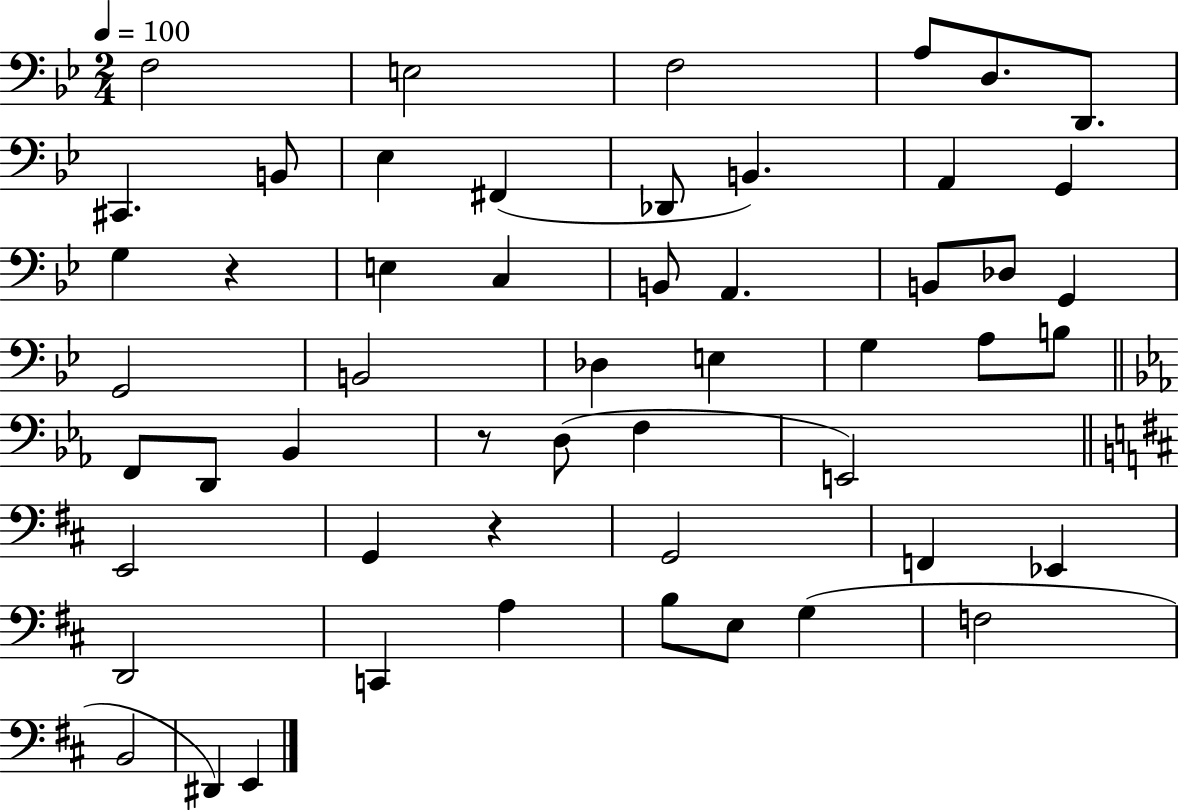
F3/h E3/h F3/h A3/e D3/e. D2/e. C#2/q. B2/e Eb3/q F#2/q Db2/e B2/q. A2/q G2/q G3/q R/q E3/q C3/q B2/e A2/q. B2/e Db3/e G2/q G2/h B2/h Db3/q E3/q G3/q A3/e B3/e F2/e D2/e Bb2/q R/e D3/e F3/q E2/h E2/h G2/q R/q G2/h F2/q Eb2/q D2/h C2/q A3/q B3/e E3/e G3/q F3/h B2/h D#2/q E2/q